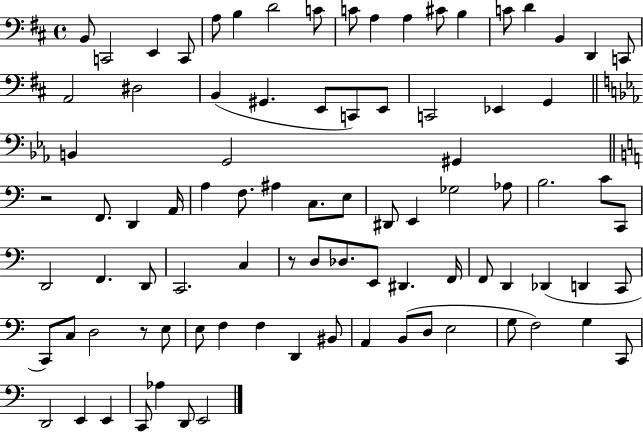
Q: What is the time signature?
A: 4/4